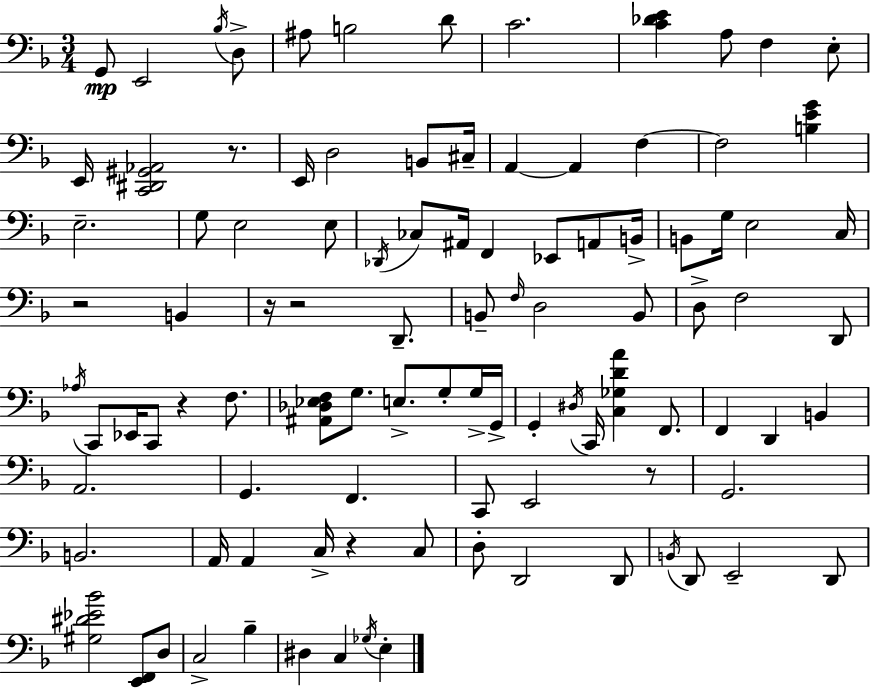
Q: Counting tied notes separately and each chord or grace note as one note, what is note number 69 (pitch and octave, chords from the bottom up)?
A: F2